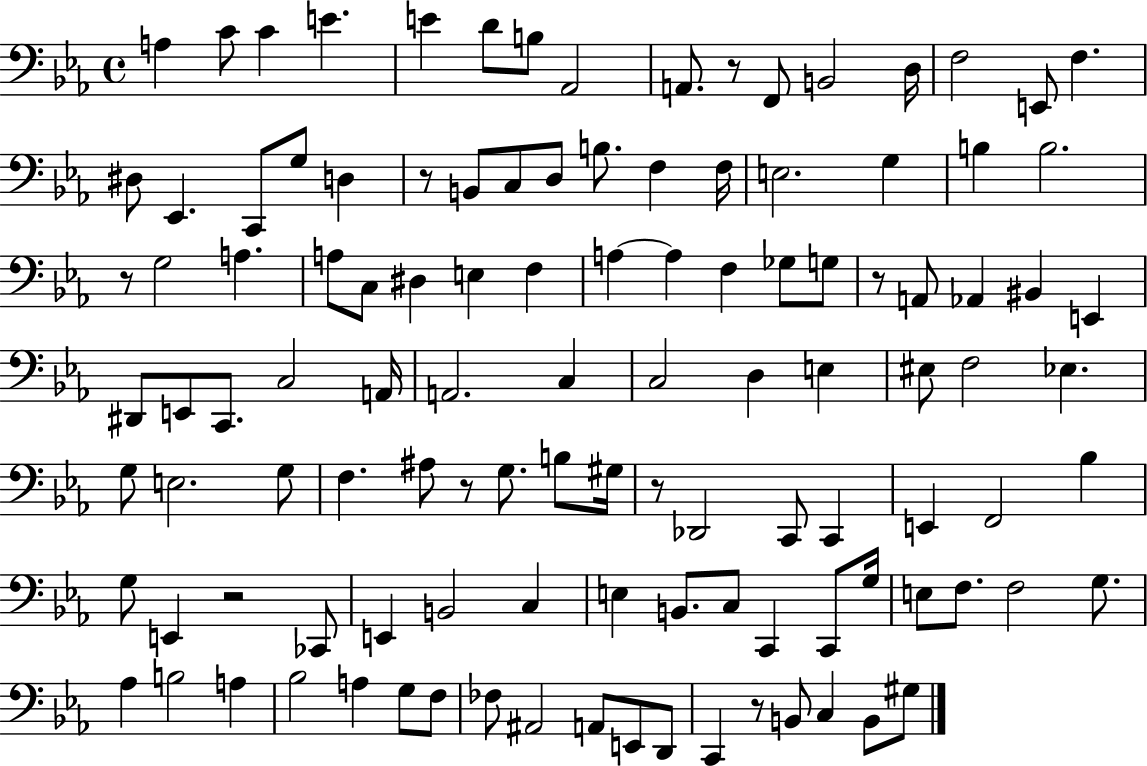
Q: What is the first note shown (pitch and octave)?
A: A3